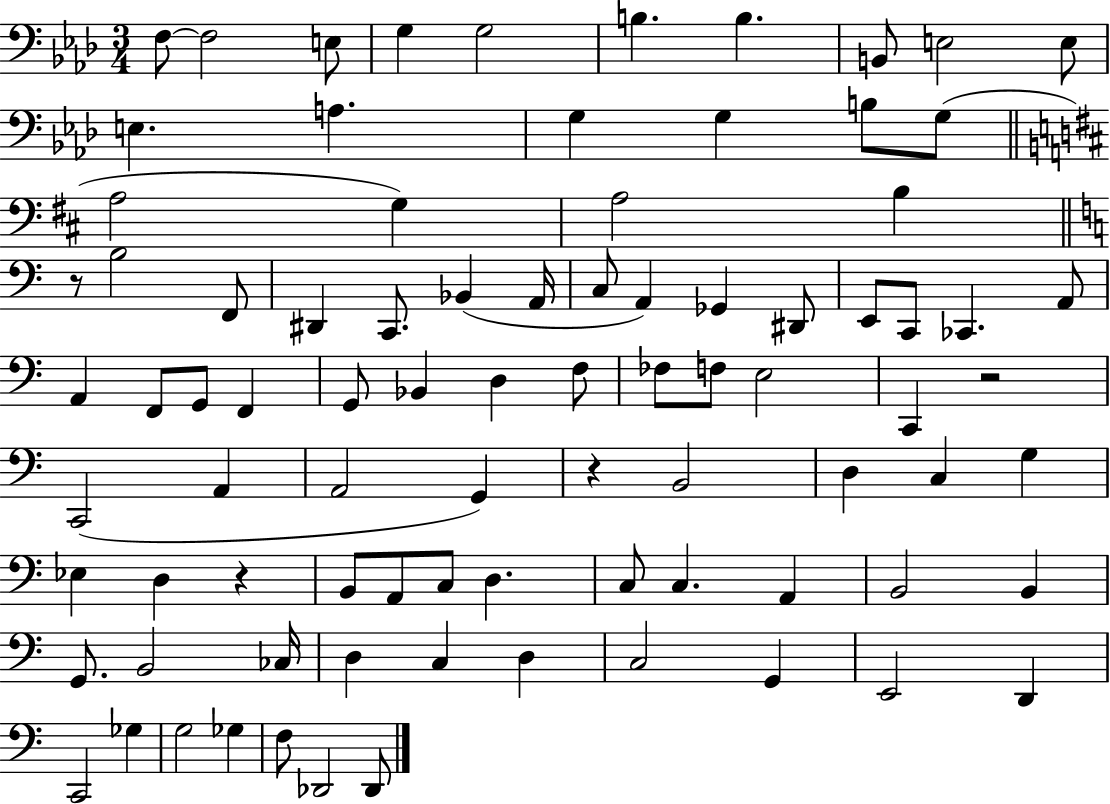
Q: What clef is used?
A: bass